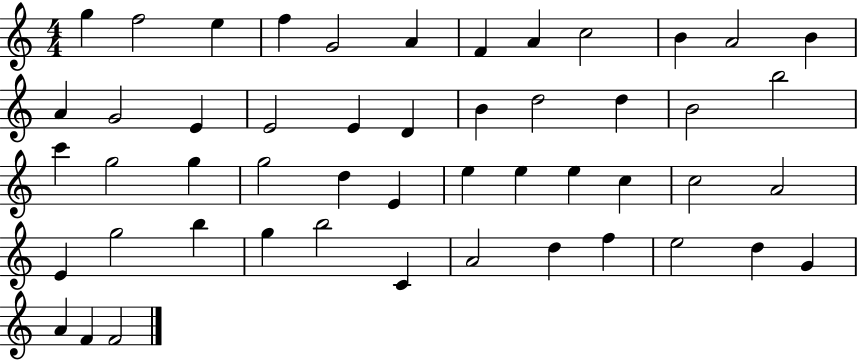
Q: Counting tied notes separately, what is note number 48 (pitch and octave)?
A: A4